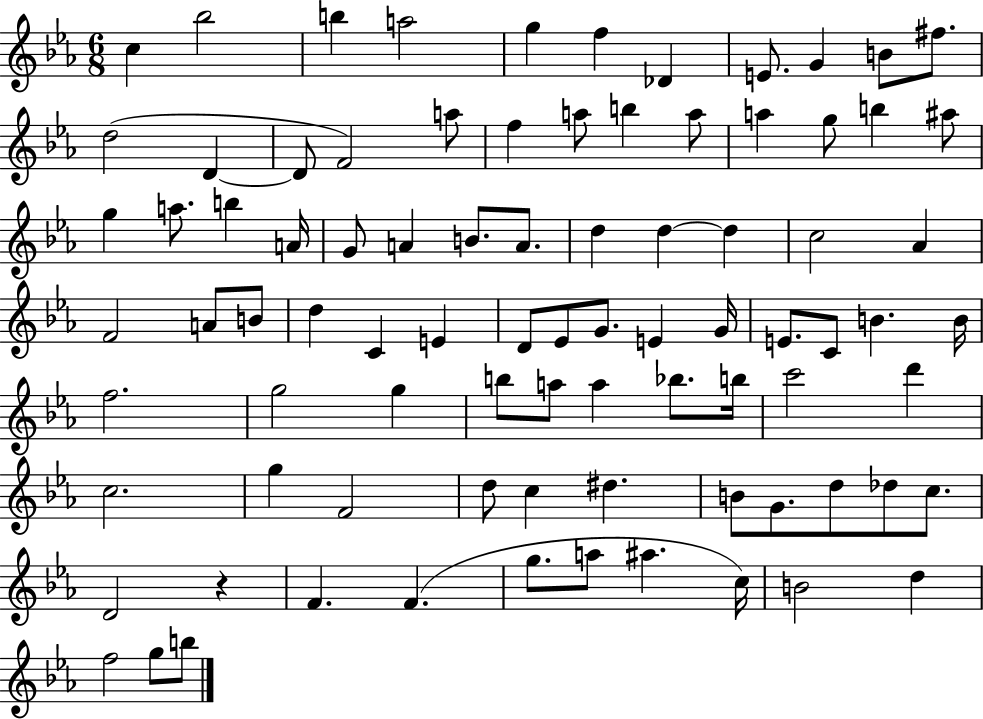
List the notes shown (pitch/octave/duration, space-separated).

C5/q Bb5/h B5/q A5/h G5/q F5/q Db4/q E4/e. G4/q B4/e F#5/e. D5/h D4/q D4/e F4/h A5/e F5/q A5/e B5/q A5/e A5/q G5/e B5/q A#5/e G5/q A5/e. B5/q A4/s G4/e A4/q B4/e. A4/e. D5/q D5/q D5/q C5/h Ab4/q F4/h A4/e B4/e D5/q C4/q E4/q D4/e Eb4/e G4/e. E4/q G4/s E4/e. C4/e B4/q. B4/s F5/h. G5/h G5/q B5/e A5/e A5/q Bb5/e. B5/s C6/h D6/q C5/h. G5/q F4/h D5/e C5/q D#5/q. B4/e G4/e. D5/e Db5/e C5/e. D4/h R/q F4/q. F4/q. G5/e. A5/e A#5/q. C5/s B4/h D5/q F5/h G5/e B5/e